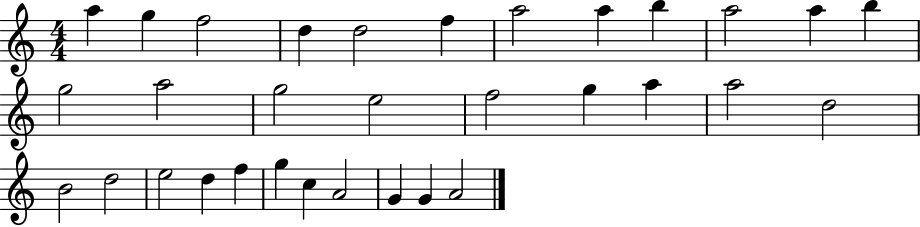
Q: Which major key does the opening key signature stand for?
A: C major